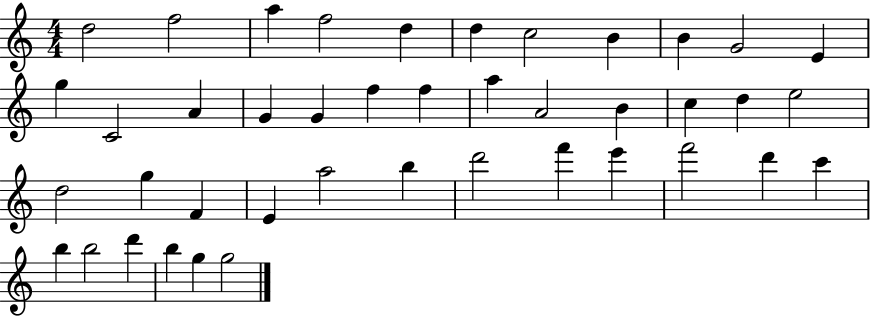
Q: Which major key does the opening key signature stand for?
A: C major